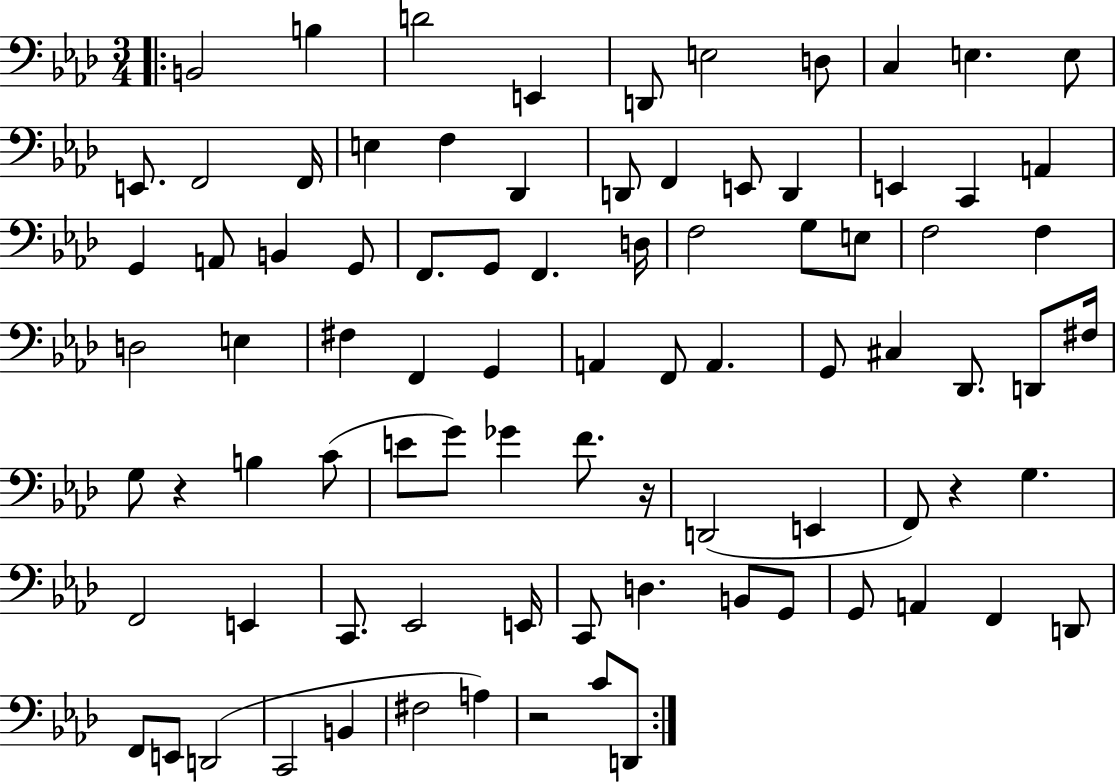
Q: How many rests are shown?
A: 4